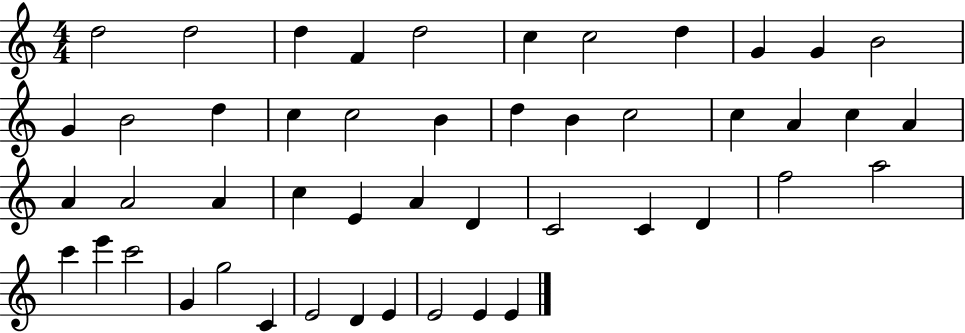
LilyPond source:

{
  \clef treble
  \numericTimeSignature
  \time 4/4
  \key c \major
  d''2 d''2 | d''4 f'4 d''2 | c''4 c''2 d''4 | g'4 g'4 b'2 | \break g'4 b'2 d''4 | c''4 c''2 b'4 | d''4 b'4 c''2 | c''4 a'4 c''4 a'4 | \break a'4 a'2 a'4 | c''4 e'4 a'4 d'4 | c'2 c'4 d'4 | f''2 a''2 | \break c'''4 e'''4 c'''2 | g'4 g''2 c'4 | e'2 d'4 e'4 | e'2 e'4 e'4 | \break \bar "|."
}